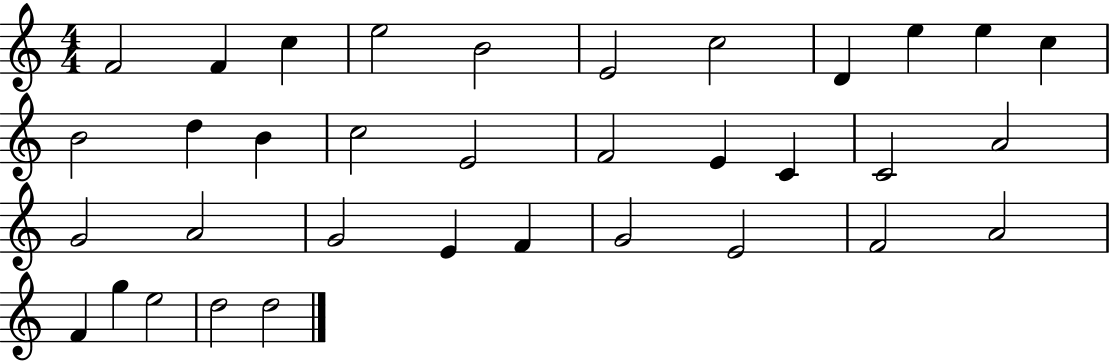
X:1
T:
M:4/4
L:1/8
K:C
F4 F2 c2 | e4 B4 | E4 c4 | D2 e2 e2 c2 |
B4 d2 B2 | c4 E4 | F4 E2 C2 | C4 A4 |
G4 A4 | G4 E2 F2 | G4 E4 | F4 A4 |
F2 g2 e4 | d4 d4 |]